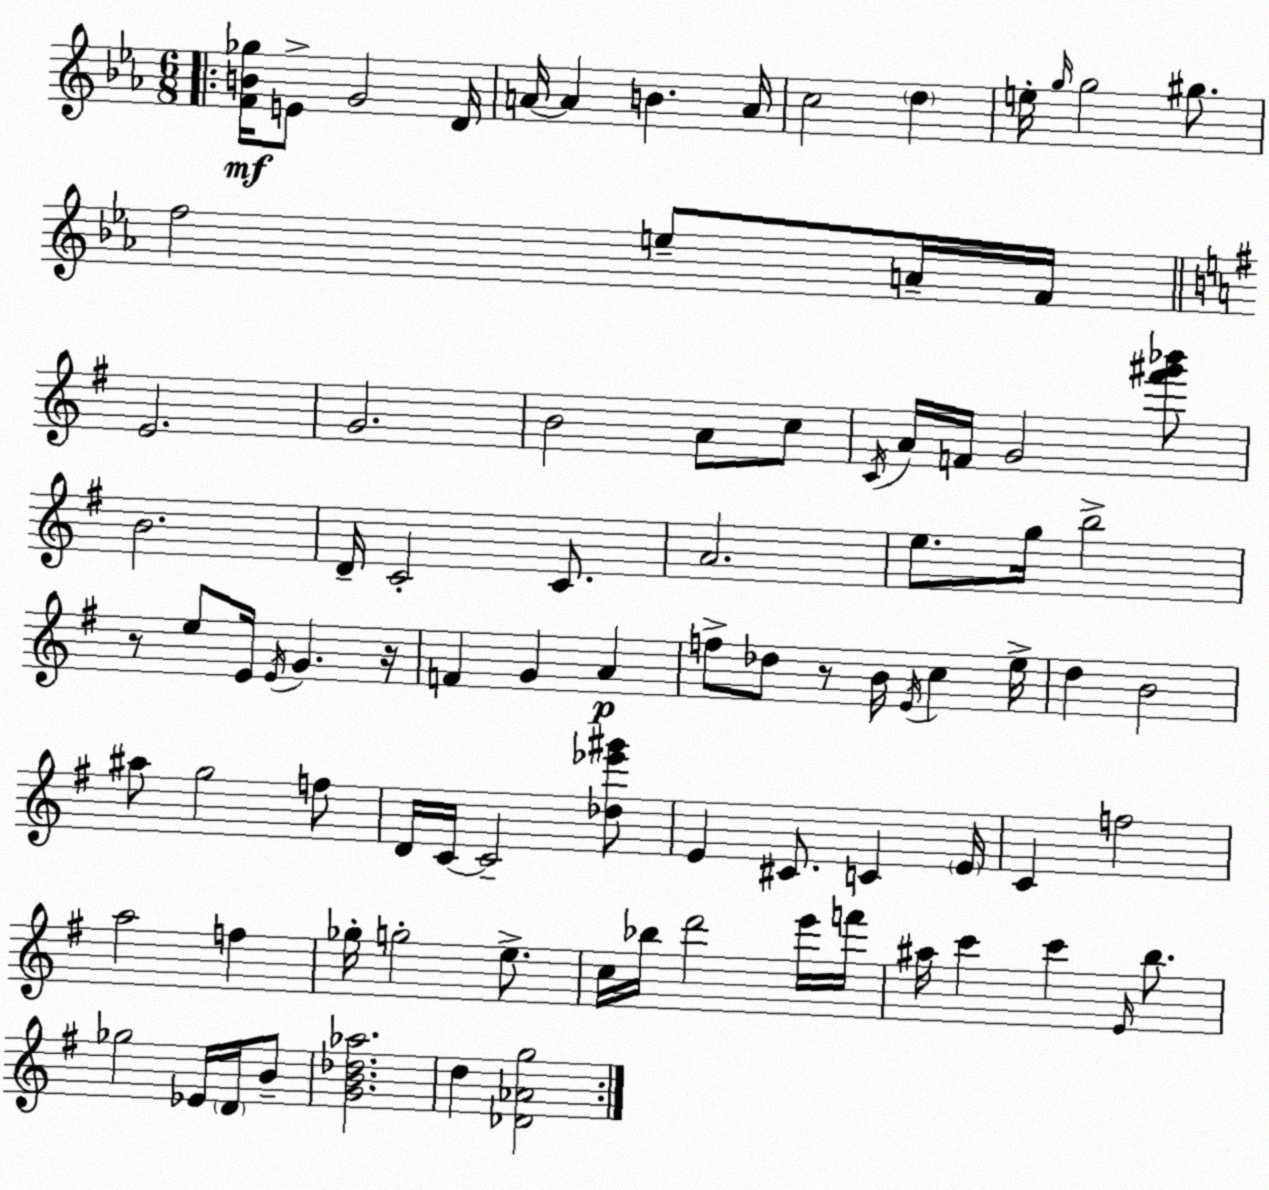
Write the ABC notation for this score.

X:1
T:
M:6/8
L:1/8
K:Eb
|: !mf![F=B_g]/2 !accent!=E =G4 D/2 | =A/2- =A2 =B3 =A/2 | c4 d2 | .=e/2 {g/2} g4 ^g3/2 |
f4 !tenuto!=e !tenuto!=A/2 F/2 ||
K:G
E6 | G6 | B4 A c | {/C/2} A/2 =F/2 G4 [^f'^g'_b'] |
B6 | !tenuto!D/2 .C4 C3/2 | A6 | e3/2 g/2 !accent!b4 |
z e E/2 {/E/2} G3 z/2 | =F2 G2 !p!A2 | !accent!=f _d z B/2 {/E/2} c2 !accent!e/2 | d2 B4 |
^a g4 =f | D/2 C/2- !tenuto!C4 [_d_e'^g'] | E2 ^C3/2 =C2 E/2 | C2 =f4 |
a4 =f2 | ._g/2 .=g4 !accent!e3/2 | c/2 _b/2 d'4 e'/2 =f'/2 | ^a/2 c'2 c'2 {E/2} b3/2 |
_g4 _E/2 D/2 !tenuto!B | [GB_d_a]6 | d2 [_D_Ag]4 :|